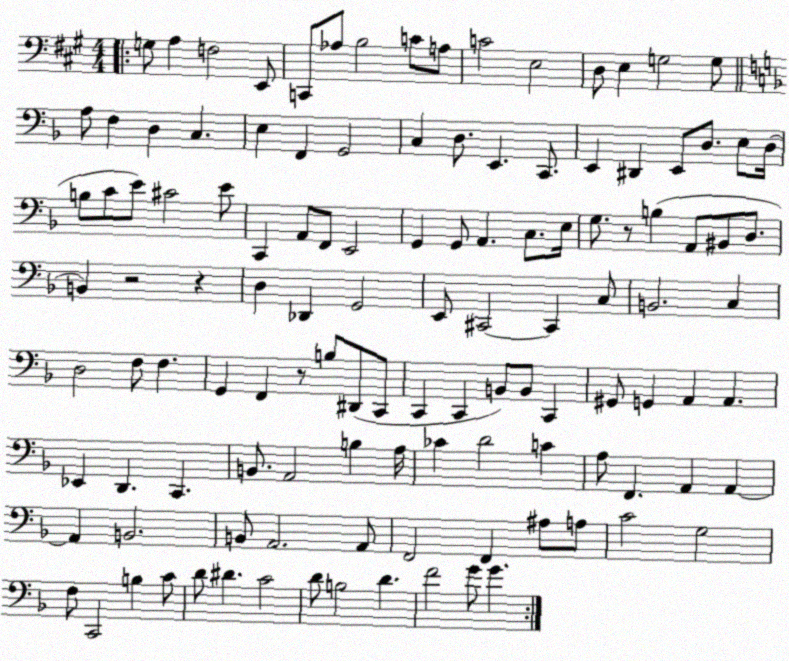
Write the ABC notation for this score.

X:1
T:
M:4/4
L:1/8
K:A clef=bass
|: =G, A,2 =F,4 E,, | =C,, _A, B,4 =C =A, | =C4 E,4 | D, E,2 =G,4 =G, ||
K:F clef=bass
A, F,2 D,2 C,3 | E,2 F,,2 G,,4 | C,2 D,3/2 E,,3 C,,3/2 | E,,2 ^D,,2 E,, =D,3/2 E, (=D,/2 |
=B, C E) ^C4 E | C,,2 A,, F,, E,,4 | G,,2 G,, A,,3 C,3/2 E,/2 | G,3/2 z (=B,2 A,, ^B,, D,3/2 |
=B,,2) z4 z2 | D,2 _D,,2 G,,4 | E,, ^C,,4- ^C,,2 =C, | =B,,6 C,2 |
D,4 F, F,3 | G,,2 F,,2 z =B, (^D,, C,, | C,,2 C,,2 =B,,) =B,, C,,2 | ^G,, =G,,2 A,,2 A,,3 |
_E,,2 D,,3 C,,3 | =B,,3/2 A,,4 =B,2 A,/2 | _C2 D4 =C2 | A, F,,3 A,,2 A,,2- |
A,,2 =B,,6 | =B,, A,,6 A,, | F,,4 F,,2 ^A, =A, | C4 G,4 |
F, C,,4 =B,2 C | D ^D3 C4 | D =B,4 D3 | F4 G G3 :|